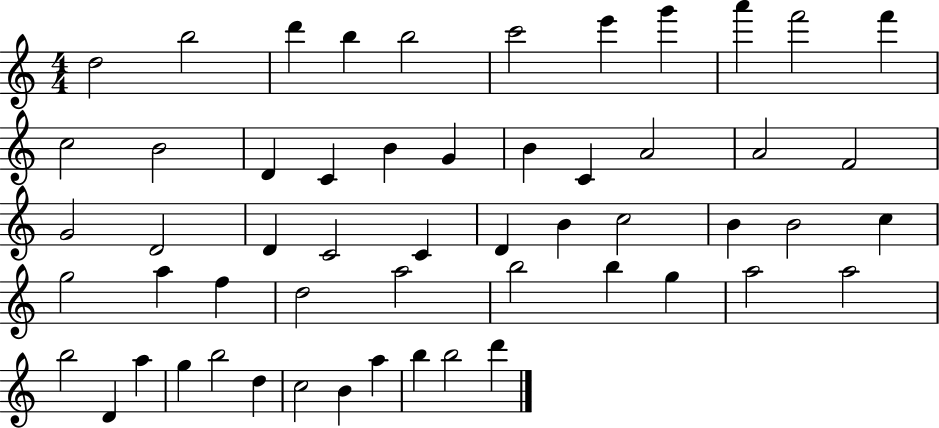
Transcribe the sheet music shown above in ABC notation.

X:1
T:
M:4/4
L:1/8
K:C
d4 b4 | d'2 b2 b4 | c'4 e'2 g'2 | a'2 f'4 f'2 |
c4 B4 | D2 C2 B2 G2 | B2 C2 A4 | A4 F4 |
G4 D4 | D2 C4 C2 | D2 B2 c4 | B2 B4 c2 |
g4 a2 f2 | d4 a4 | b4 b2 g2 | a4 a4 |
b4 D2 a2 | g2 b4 d2 | c4 B2 a2 | b2 b4 d'2 |]